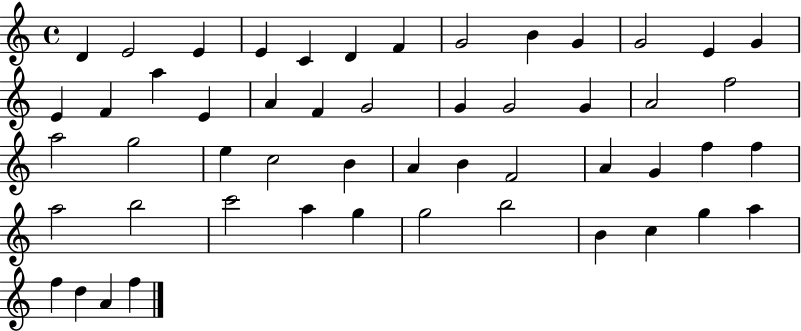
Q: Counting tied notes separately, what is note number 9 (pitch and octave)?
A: B4